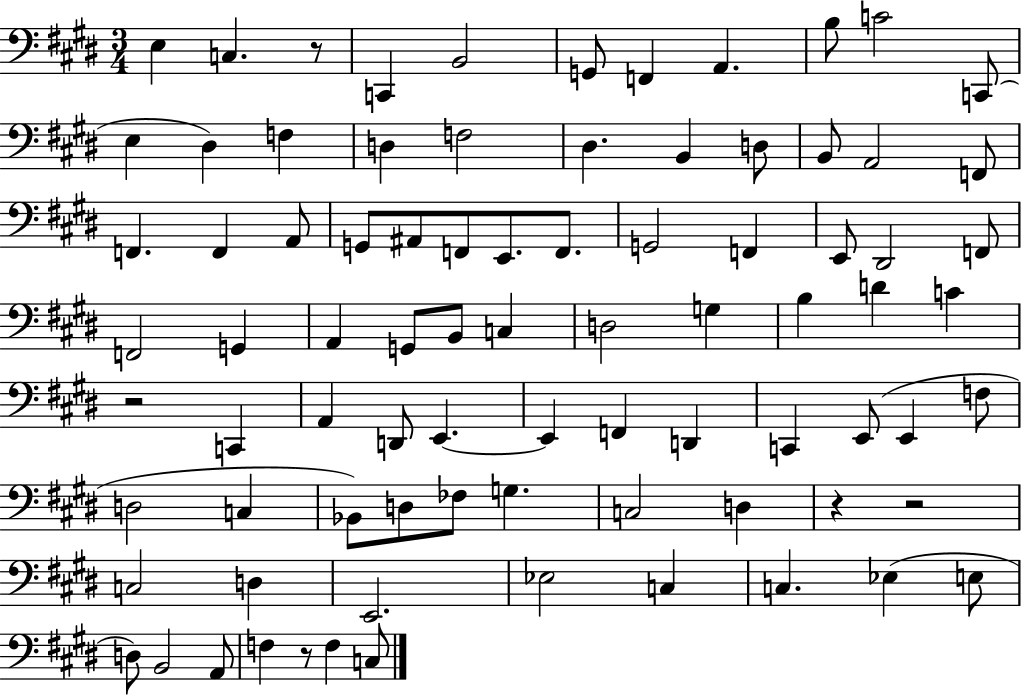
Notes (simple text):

E3/q C3/q. R/e C2/q B2/h G2/e F2/q A2/q. B3/e C4/h C2/e E3/q D#3/q F3/q D3/q F3/h D#3/q. B2/q D3/e B2/e A2/h F2/e F2/q. F2/q A2/e G2/e A#2/e F2/e E2/e. F2/e. G2/h F2/q E2/e D#2/h F2/e F2/h G2/q A2/q G2/e B2/e C3/q D3/h G3/q B3/q D4/q C4/q R/h C2/q A2/q D2/e E2/q. E2/q F2/q D2/q C2/q E2/e E2/q F3/e D3/h C3/q Bb2/e D3/e Fb3/e G3/q. C3/h D3/q R/q R/h C3/h D3/q E2/h. Eb3/h C3/q C3/q. Eb3/q E3/e D3/e B2/h A2/e F3/q R/e F3/q C3/e